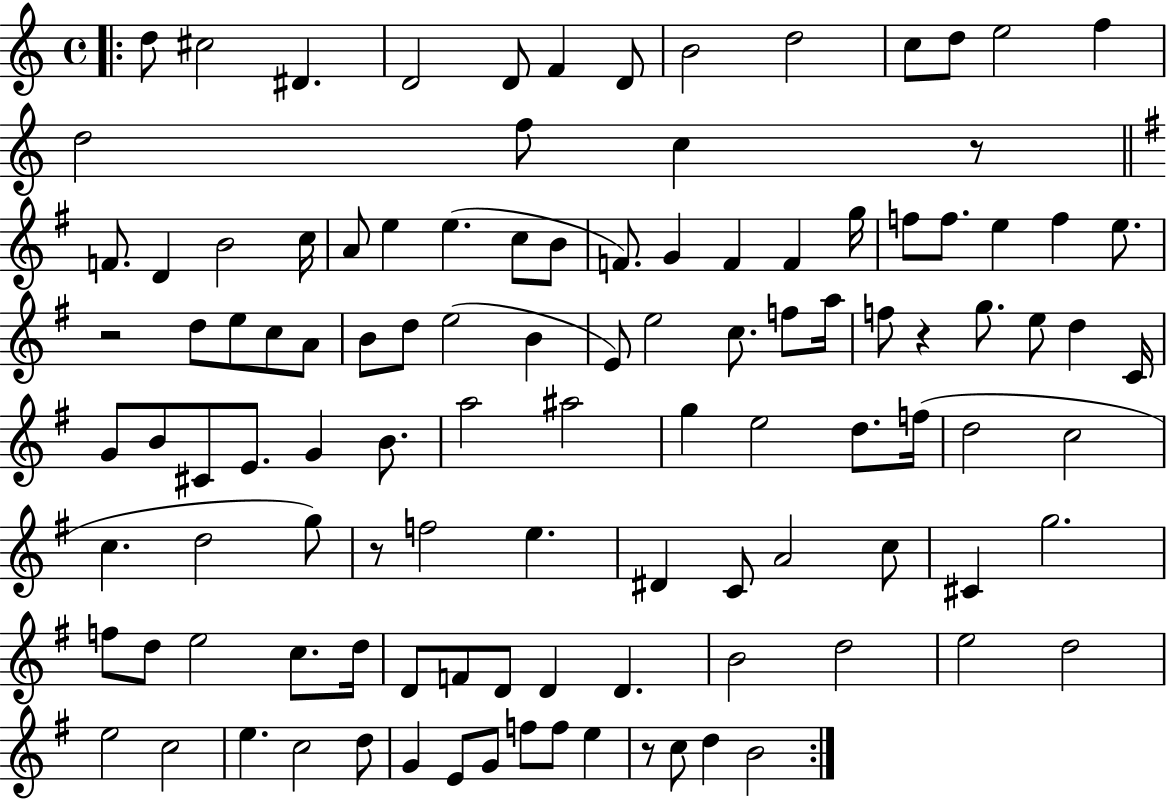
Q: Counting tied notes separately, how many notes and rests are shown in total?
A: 111